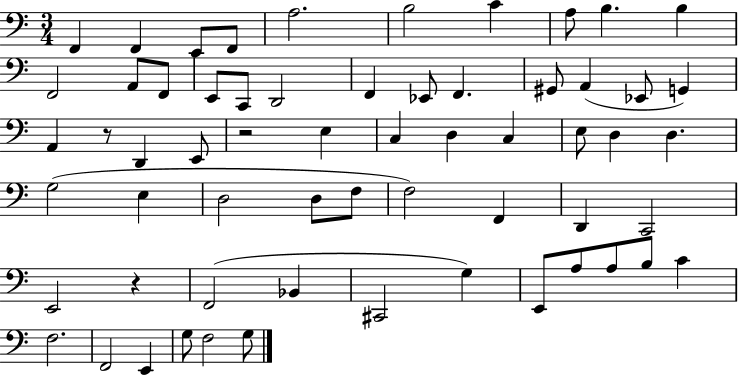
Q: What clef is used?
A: bass